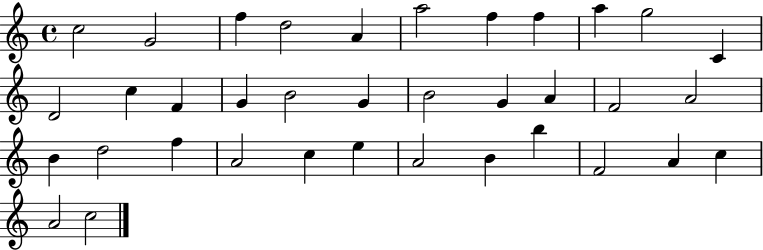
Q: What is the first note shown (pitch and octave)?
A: C5